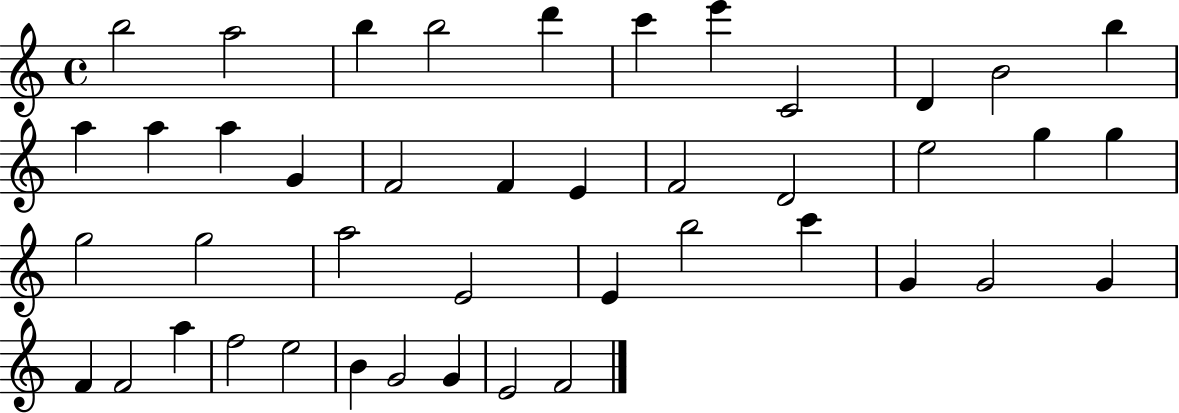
X:1
T:
M:C
L:1/8
K:C
b4 a4 | b2 b4 d'2 | c'2 e'2 C4 | D2 B4 b2 |
a2 a2 a2 G2 | F4 F2 E2 | F4 D4 | e4 g2 g2 |
g4 g4 | a4 E4 | E2 b4 c'2 | G2 G4 G2 |
F2 F4 a2 | f4 e4 | B2 G4 G2 | E4 F4 |]